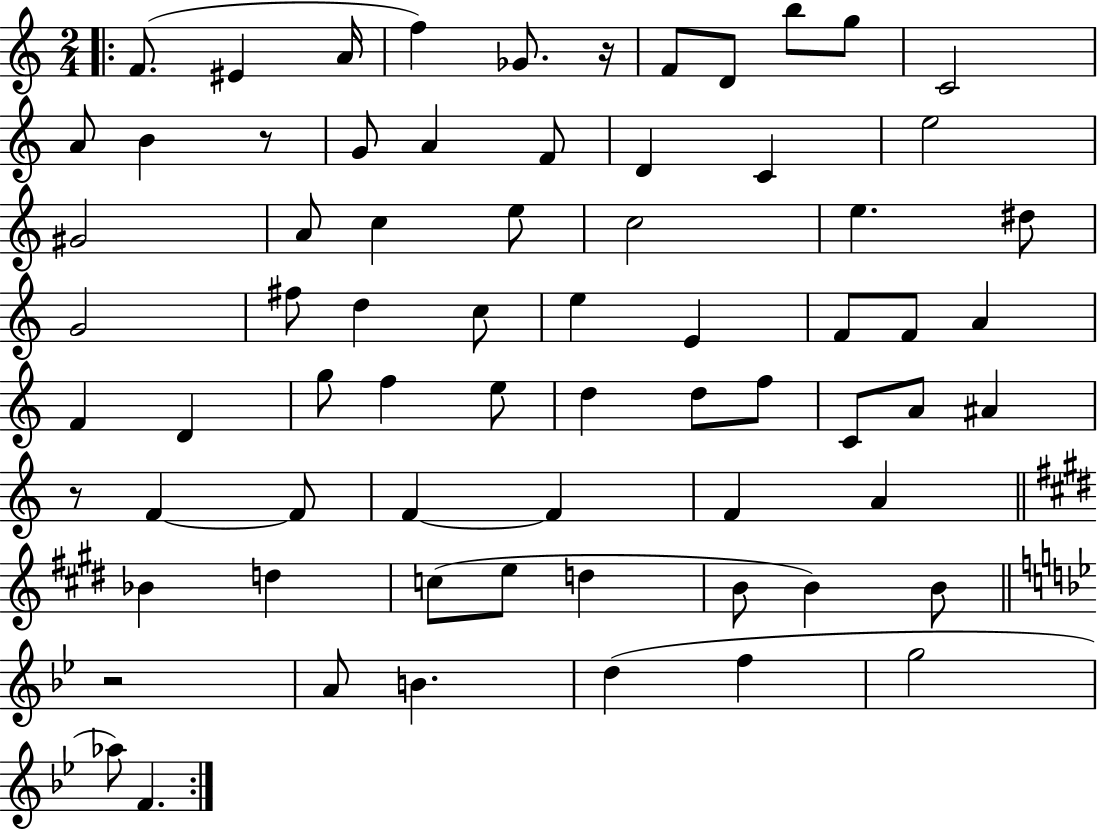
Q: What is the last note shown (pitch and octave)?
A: F4